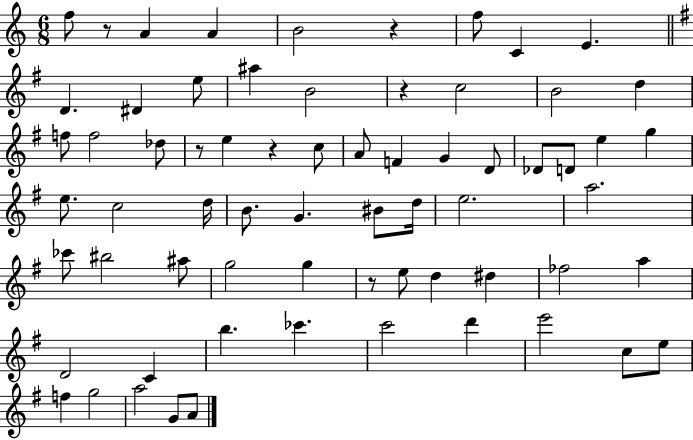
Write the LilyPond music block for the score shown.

{
  \clef treble
  \numericTimeSignature
  \time 6/8
  \key c \major
  f''8 r8 a'4 a'4 | b'2 r4 | f''8 c'4 e'4. | \bar "||" \break \key g \major d'4. dis'4 e''8 | ais''4 b'2 | r4 c''2 | b'2 d''4 | \break f''8 f''2 des''8 | r8 e''4 r4 c''8 | a'8 f'4 g'4 d'8 | des'8 d'8 e''4 g''4 | \break e''8. c''2 d''16 | b'8. g'4. bis'8 d''16 | e''2. | a''2. | \break ces'''8 bis''2 ais''8 | g''2 g''4 | r8 e''8 d''4 dis''4 | fes''2 a''4 | \break d'2 c'4 | b''4. ces'''4. | c'''2 d'''4 | e'''2 c''8 e''8 | \break f''4 g''2 | a''2 g'8 a'8 | \bar "|."
}